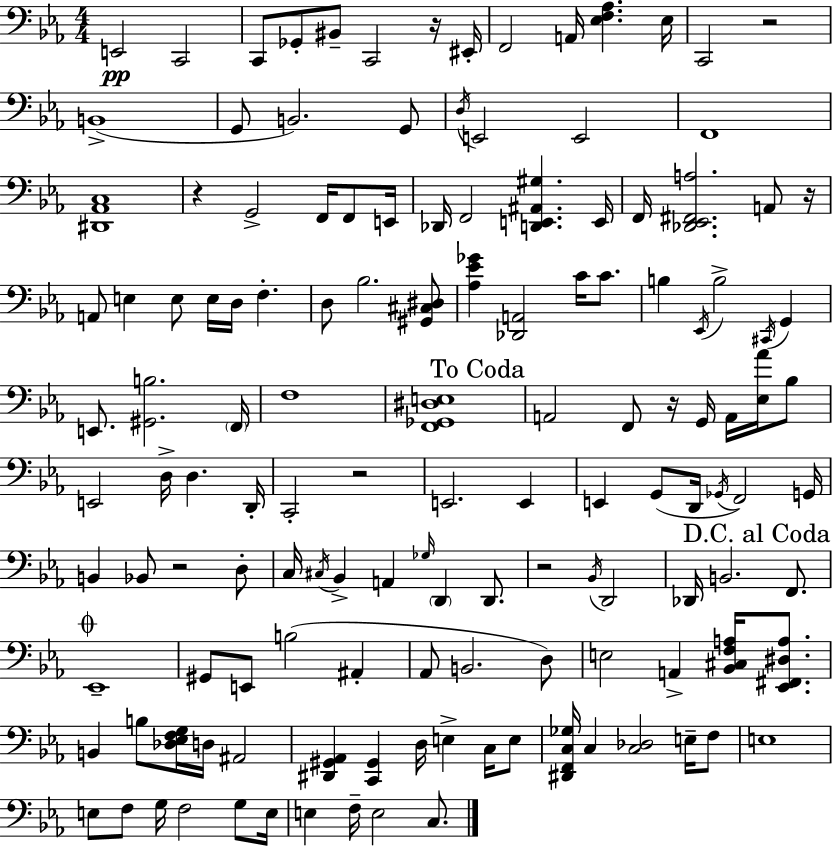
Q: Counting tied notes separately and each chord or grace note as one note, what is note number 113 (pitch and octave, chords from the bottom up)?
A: [D#2,F2,C3,Gb3]